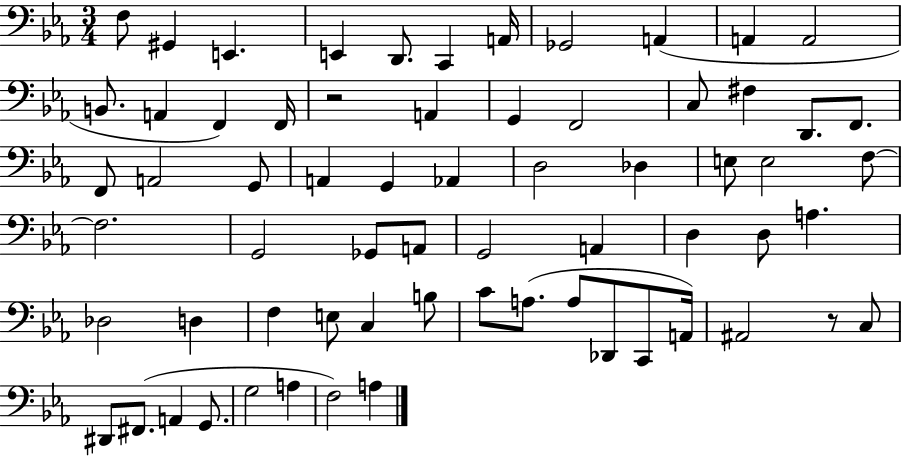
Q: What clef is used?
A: bass